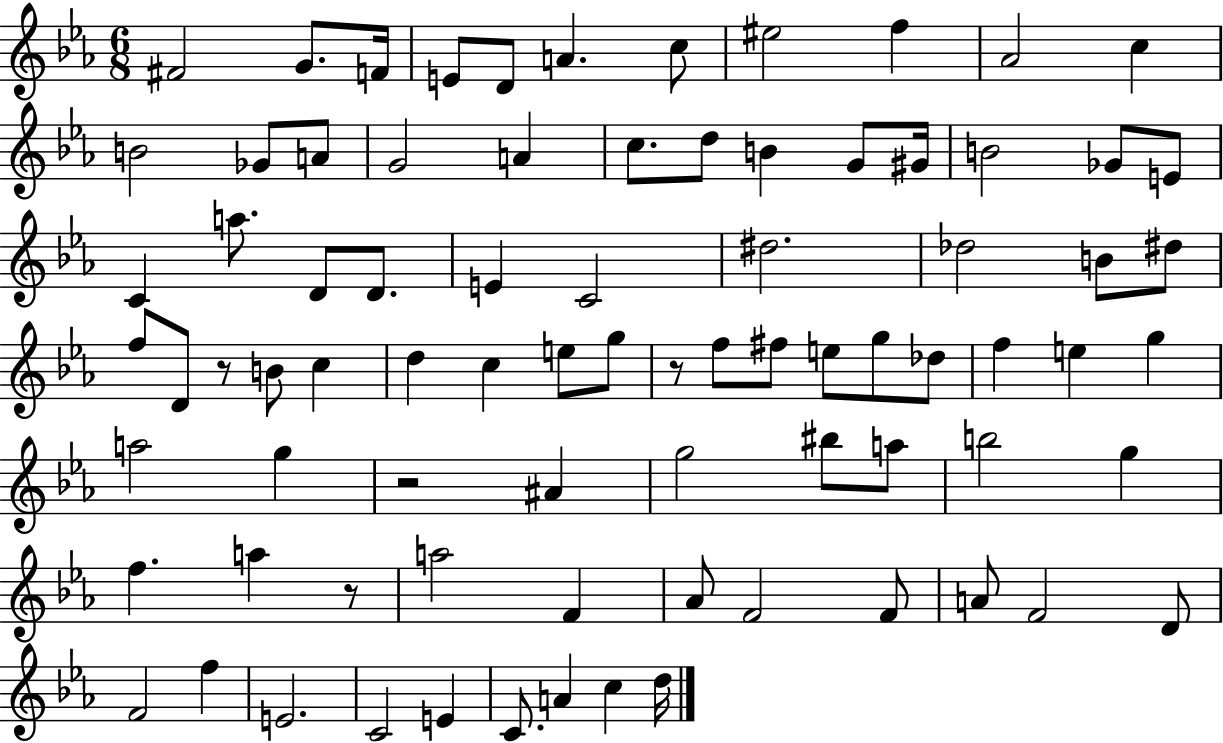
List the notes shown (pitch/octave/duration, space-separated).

F#4/h G4/e. F4/s E4/e D4/e A4/q. C5/e E#5/h F5/q Ab4/h C5/q B4/h Gb4/e A4/e G4/h A4/q C5/e. D5/e B4/q G4/e G#4/s B4/h Gb4/e E4/e C4/q A5/e. D4/e D4/e. E4/q C4/h D#5/h. Db5/h B4/e D#5/e F5/e D4/e R/e B4/e C5/q D5/q C5/q E5/e G5/e R/e F5/e F#5/e E5/e G5/e Db5/e F5/q E5/q G5/q A5/h G5/q R/h A#4/q G5/h B#5/e A5/e B5/h G5/q F5/q. A5/q R/e A5/h F4/q Ab4/e F4/h F4/e A4/e F4/h D4/e F4/h F5/q E4/h. C4/h E4/q C4/e. A4/q C5/q D5/s